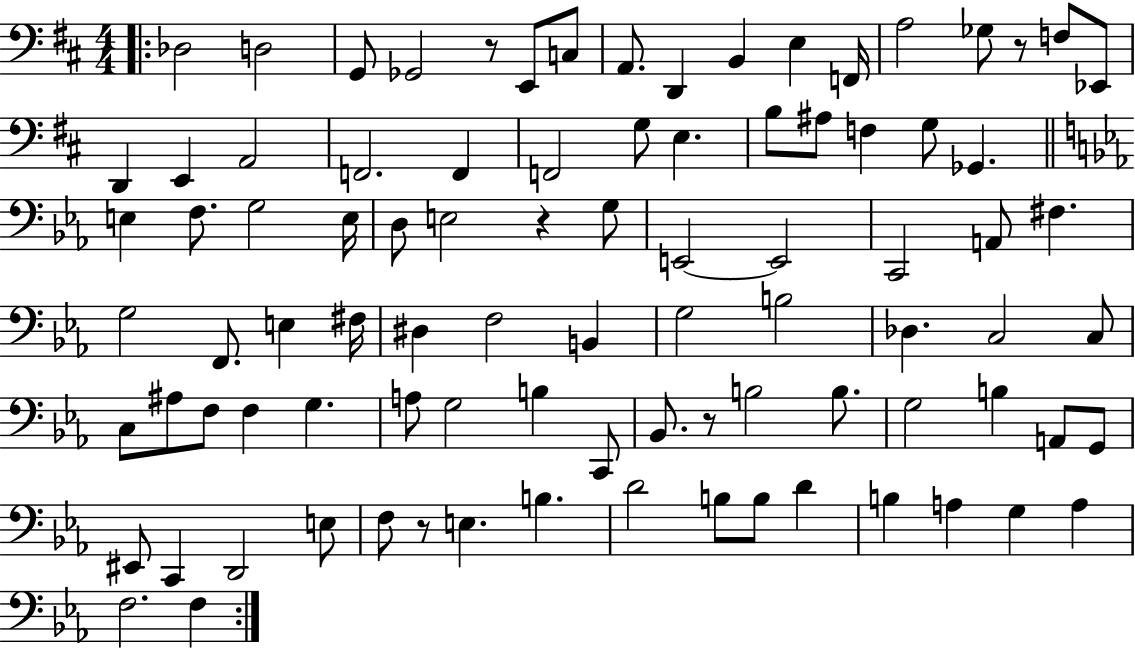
Db3/h D3/h G2/e Gb2/h R/e E2/e C3/e A2/e. D2/q B2/q E3/q F2/s A3/h Gb3/e R/e F3/e Eb2/e D2/q E2/q A2/h F2/h. F2/q F2/h G3/e E3/q. B3/e A#3/e F3/q G3/e Gb2/q. E3/q F3/e. G3/h E3/s D3/e E3/h R/q G3/e E2/h E2/h C2/h A2/e F#3/q. G3/h F2/e. E3/q F#3/s D#3/q F3/h B2/q G3/h B3/h Db3/q. C3/h C3/e C3/e A#3/e F3/e F3/q G3/q. A3/e G3/h B3/q C2/e Bb2/e. R/e B3/h B3/e. G3/h B3/q A2/e G2/e E#2/e C2/q D2/h E3/e F3/e R/e E3/q. B3/q. D4/h B3/e B3/e D4/q B3/q A3/q G3/q A3/q F3/h. F3/q